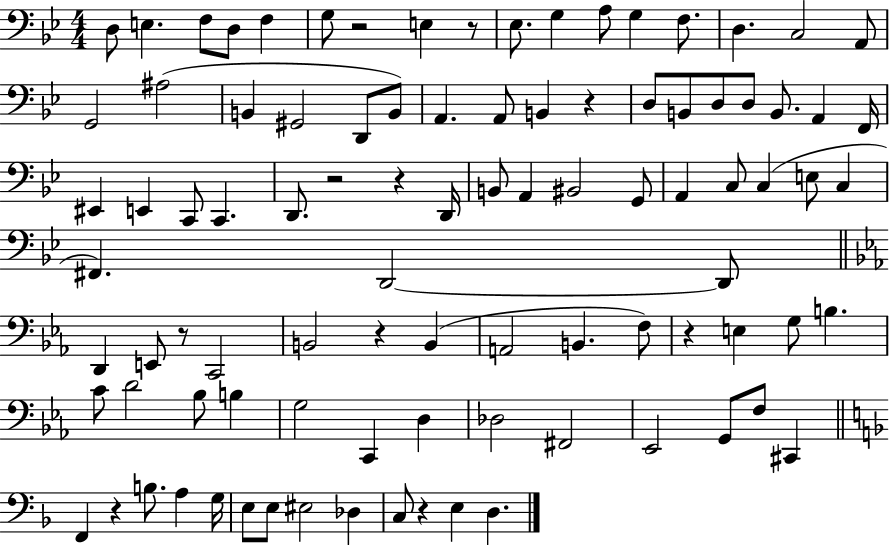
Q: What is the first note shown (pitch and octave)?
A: D3